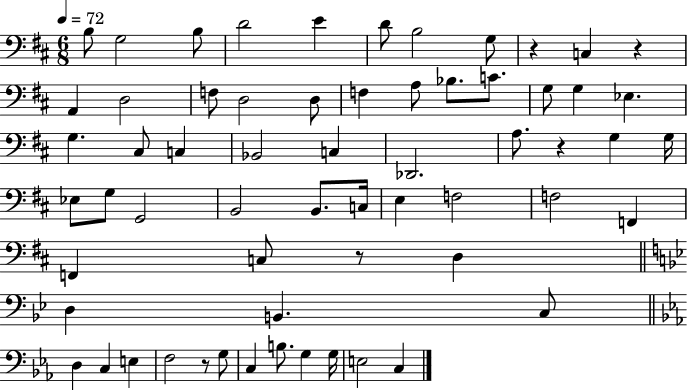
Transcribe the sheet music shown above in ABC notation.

X:1
T:
M:6/8
L:1/8
Q:1/4=72
K:D clef=bass
B, G,4 B, | D4 E2 | D B,4 G, | z2 =C,2 z2 |
A,,2 D,4 | =F, D,4 D, | =F,2 A, _B,3/2 =C3/2 | G, G,2 _E,3 |
G,3 C, =C,2 | _B,,4 =C,2 | _D,,6 | A,3/2 z2 G,2 G,/2 |
_E, G, G,,4 | B,,4 B,,3/2 =C,/2 | E,2 =F,4 | =F,4 =F,,2 |
=F,,2 =C, z D,2 ||
K:Bb clef=bass
D,2 =B,,3 C, ||
K:Cm clef=bass
D,2 C,2 =E,2 | F,4 z G, | C,2 =B,3/2 G,2 G,/2 | =E,4 C,2 |]